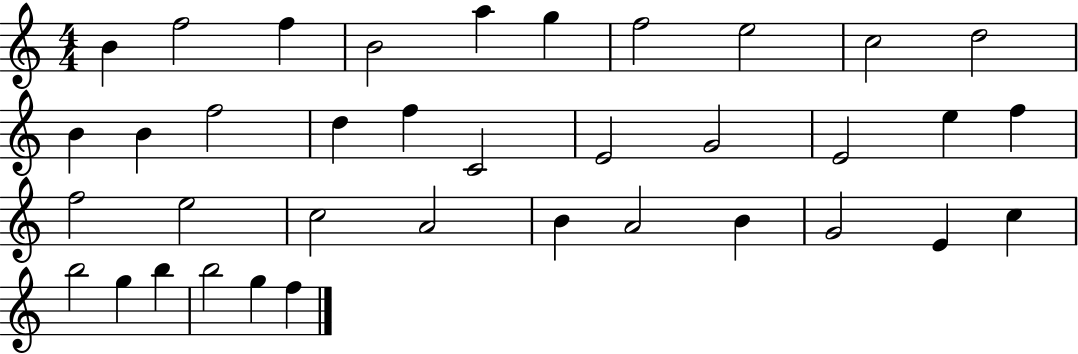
B4/q F5/h F5/q B4/h A5/q G5/q F5/h E5/h C5/h D5/h B4/q B4/q F5/h D5/q F5/q C4/h E4/h G4/h E4/h E5/q F5/q F5/h E5/h C5/h A4/h B4/q A4/h B4/q G4/h E4/q C5/q B5/h G5/q B5/q B5/h G5/q F5/q